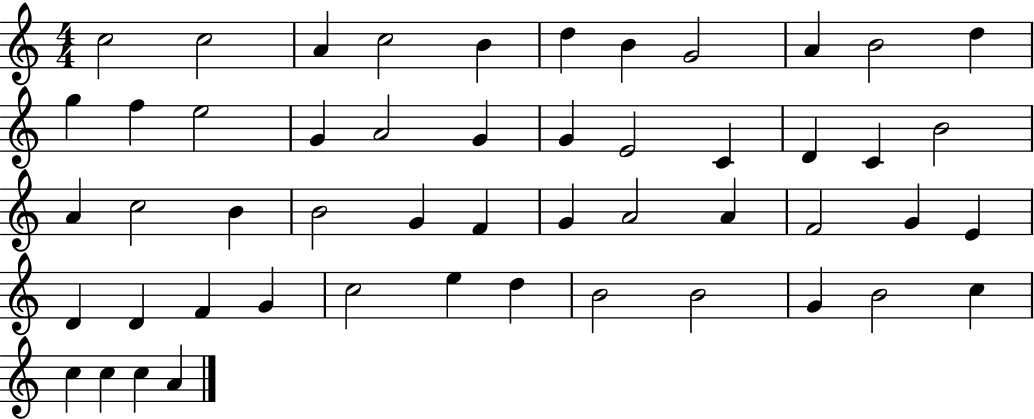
X:1
T:
M:4/4
L:1/8
K:C
c4 c4 | A2 c4 B2 | d2 B2 G4 | A2 B4 d2 |
g2 f2 e4 | G2 A4 G2 | G2 E4 C2 | D2 C2 B4 |
A2 c4 B2 | B4 G2 F2 | G2 A4 A2 | F4 G2 E2 |
D2 D2 F2 G2 | c4 e2 d2 | B4 B4 | G2 B4 c2 |
c2 c2 c2 A2 |]